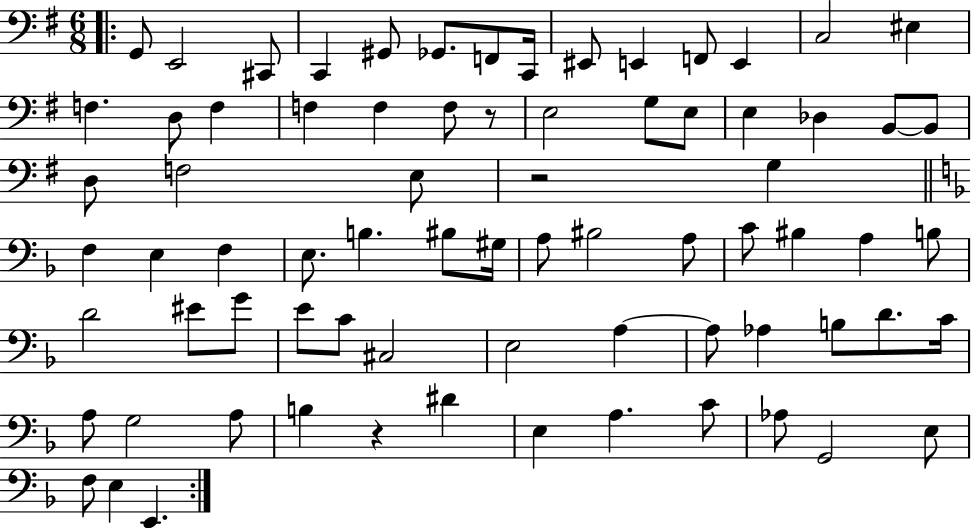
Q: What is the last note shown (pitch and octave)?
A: E2